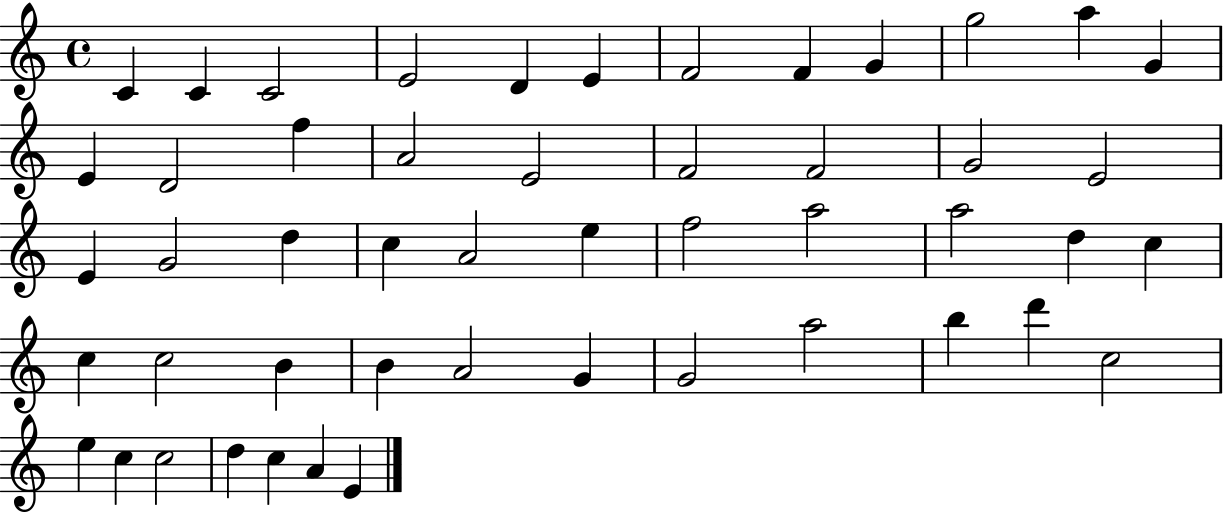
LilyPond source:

{
  \clef treble
  \time 4/4
  \defaultTimeSignature
  \key c \major
  c'4 c'4 c'2 | e'2 d'4 e'4 | f'2 f'4 g'4 | g''2 a''4 g'4 | \break e'4 d'2 f''4 | a'2 e'2 | f'2 f'2 | g'2 e'2 | \break e'4 g'2 d''4 | c''4 a'2 e''4 | f''2 a''2 | a''2 d''4 c''4 | \break c''4 c''2 b'4 | b'4 a'2 g'4 | g'2 a''2 | b''4 d'''4 c''2 | \break e''4 c''4 c''2 | d''4 c''4 a'4 e'4 | \bar "|."
}